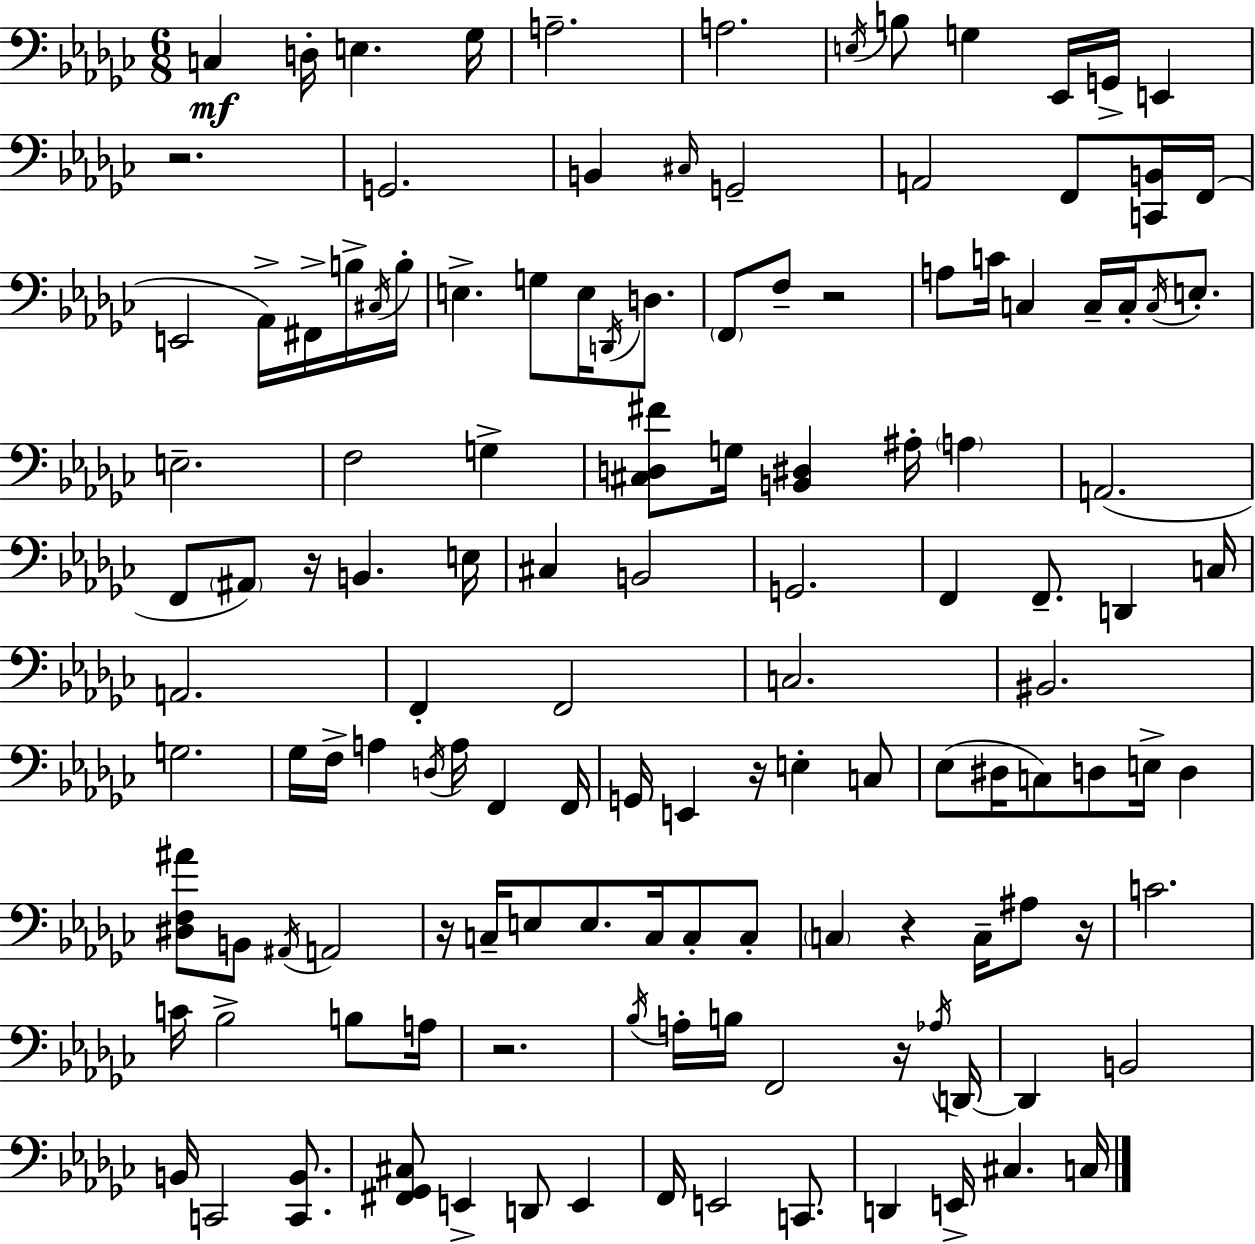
X:1
T:
M:6/8
L:1/8
K:Ebm clef=bass
!mf!=C,2 .=D,/2 =E,3 G,/2 | !tenuto!=A,6 | =A,6 | {/=E,/2} =B, =G,2 _E,,/2 !accent!=G,,/2 =E,,2 |
z6 | =G,,6 | =B,,2 {^C,/2} !tenuto!=G,,4 | =A,,4 F,, [=C,,=B,,]/2 (F,,/2 |
=E,,4 !accent!A,,/2) !accent!^F,,/2 !accent!=B,/2 {/^C,/2} .=B,/2 | !accent!=E,3 =G, =E,/2 {/=D,,/2} =D,3/2 | F,, !tenuto!F, z4 | =A, =C/2 =C,2 !tenuto!=C,/2 .=C,/2 {/=C,/2} .=E,3/2 |
!tenuto!=E,6 | F,4 !accent!=G,2 | [^C,=D,^F] =G,/2 [=B,,^D,]2 .^A,/2 =A,2 | (=A,,6 |
F,, ^A,,) z/2 =B,,3 =E,/2 | ^C,2 =B,,4 | =G,,6 | F,,2 !tenuto!F,,3/2 =D,,2 =C,/2 |
=A,,6 | .F,,2 F,,4 | =C,6 | ^B,,6 |
=G,6 | G,/2 !accent!F,/2 =A,2 {/=D,/2} =A,/2 F,,2 F,,/2 | =G,,/2 =E,,2 z/2 .=E,2 =C, | (E, ^D,/2 =C,) =D, !accent!=E,/2 =D,2 |
[^D,F,^A] =B,, {/^A,,/2} =A,,4 | z/2 !tenuto!=C,/2 =E, =E,3/2 =C,/2 .=C, .=C, | =C,2 z2 !tenuto!=C,/2 ^A, z/2 | =C6 |
=C/2 !accent!B,4 =B, =A,/2 | z6 | {/B,/2} .=A,/2 =B,/2 F,,4 z/2 {/_A,/2} =D,,/2- | =D,,2 =B,,4 |
=B,,/2 =C,,4 [=C,,=B,,]3/2 | [^F,,G,,^C,] !accent!=E,,2 =D,, =E,,2 | F,,/2 =E,,4 =C,,3/2 | =D,,2 !accent!=E,,/2 ^C,3 =C,/2 |]